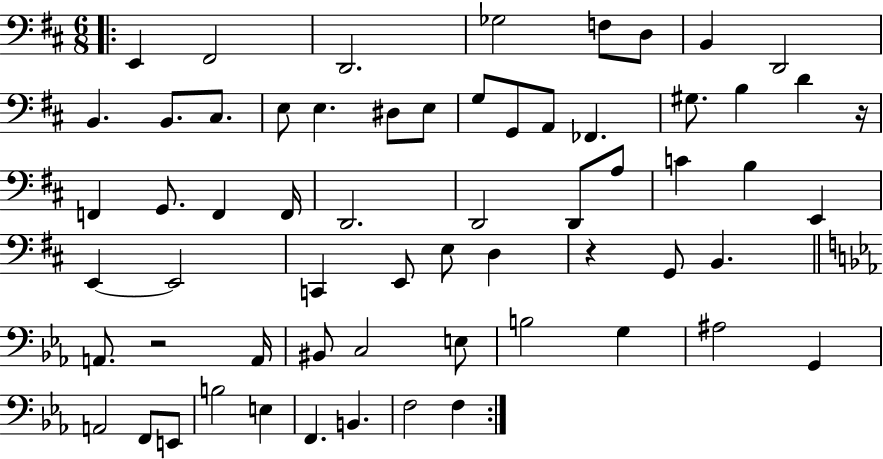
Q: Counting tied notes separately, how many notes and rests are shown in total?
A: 62